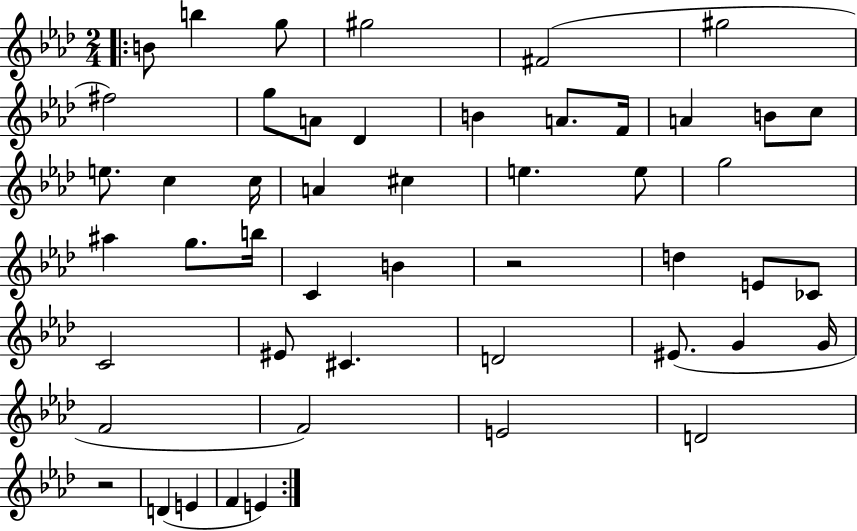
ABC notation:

X:1
T:
M:2/4
L:1/8
K:Ab
|: =B =b2 g | ^g4 | (^F4 | ^g4 |
^f4) | g =A D2 | =B2 =A3/2 F/2 | =A2 =B c |
=e3/2 c2 c/2 | =A2 ^c2 | =e3 =e | g4 |
^a2 g3/2 =b/2 | C2 =B2 | z4 | =d2 =E _C |
C4 | ^E ^C3 | =D4 | (^E3/2 G2 G/2 |
F4 | F4) | =E4 | =D4 |
z4 | (=D2 =E2 | F2 =E2) :|